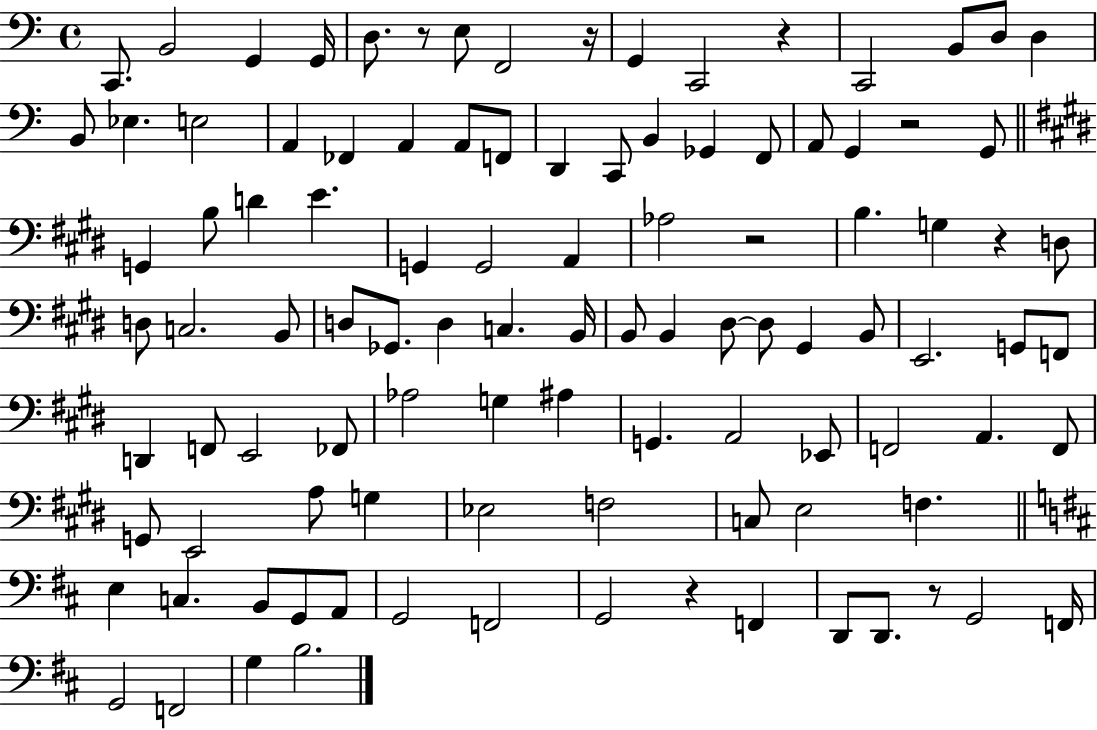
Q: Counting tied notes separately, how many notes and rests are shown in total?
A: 104